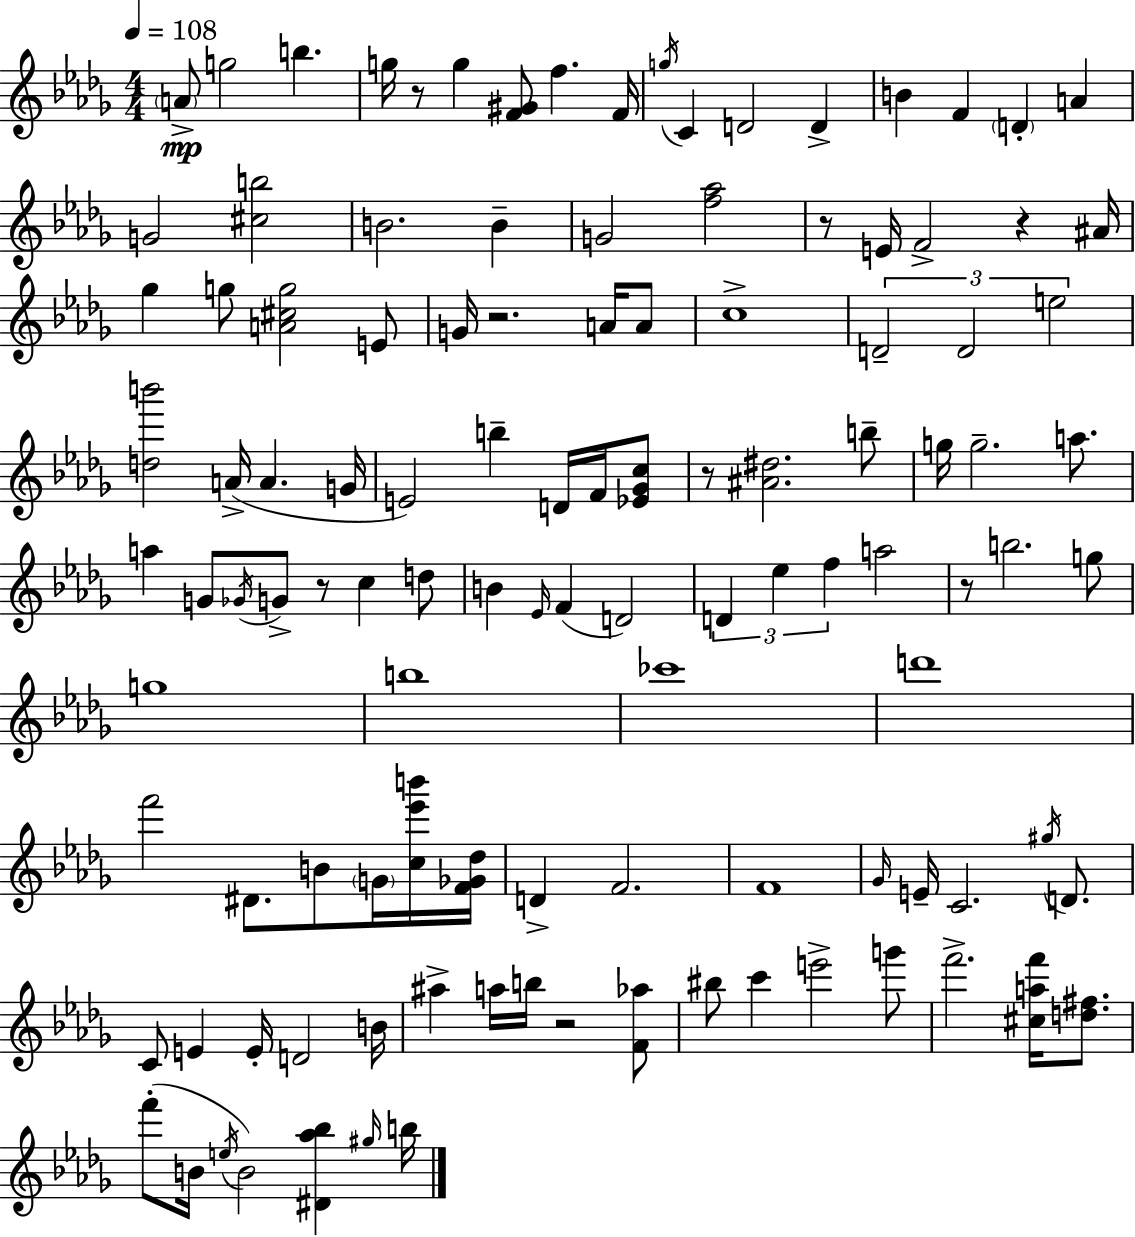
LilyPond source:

{
  \clef treble
  \numericTimeSignature
  \time 4/4
  \key bes \minor
  \tempo 4 = 108
  \parenthesize a'8->\mp g''2 b''4. | g''16 r8 g''4 <f' gis'>8 f''4. f'16 | \acciaccatura { g''16 } c'4 d'2 d'4-> | b'4 f'4 \parenthesize d'4-. a'4 | \break g'2 <cis'' b''>2 | b'2. b'4-- | g'2 <f'' aes''>2 | r8 e'16 f'2-> r4 ais'16 | \break ges''4 g''8 <a' cis'' g''>2 e'8 | g'16 r2. a'16 a'8 | c''1-> | \tuplet 3/2 { d'2-- d'2 e''2 } | \break <d'' b'''>2 a'16->( a'4. g'16 | e'2) b''4-- d'16 f'16 <ees' ges' c''>8 | r8 <ais' dis''>2. b''8-- | g''16 g''2.-- a''8. | \break a''4 g'8 \acciaccatura { ges'16 } g'8-> r8 c''4 d''8 | b'4 \grace { ees'16 }( f'4 d'2) | \tuplet 3/2 { d'4 ees''4 f''4 } a''2 | r8 b''2. g''8 | \break g''1 | b''1 | ces'''1 | d'''1 | \break f'''2 dis'8. b'8 \parenthesize g'16 <c'' ees''' b'''>16 <f' ges' des''>16 | d'4-> f'2. | f'1 | \grace { ges'16 } e'16-- c'2. \acciaccatura { gis''16 } d'8. | \break c'8 e'4 e'16-. d'2 b'16 | ais''4-> a''16 b''16 r2 <f' aes''>8 | bis''8 c'''4 e'''2-> g'''8 | f'''2.-> <cis'' a'' f'''>16 <d'' fis''>8. | \break f'''8-.( b'16 \acciaccatura { e''16 }) b'2 <dis' aes'' bes''>4 \grace { gis''16 } b''16 | \bar "|."
}